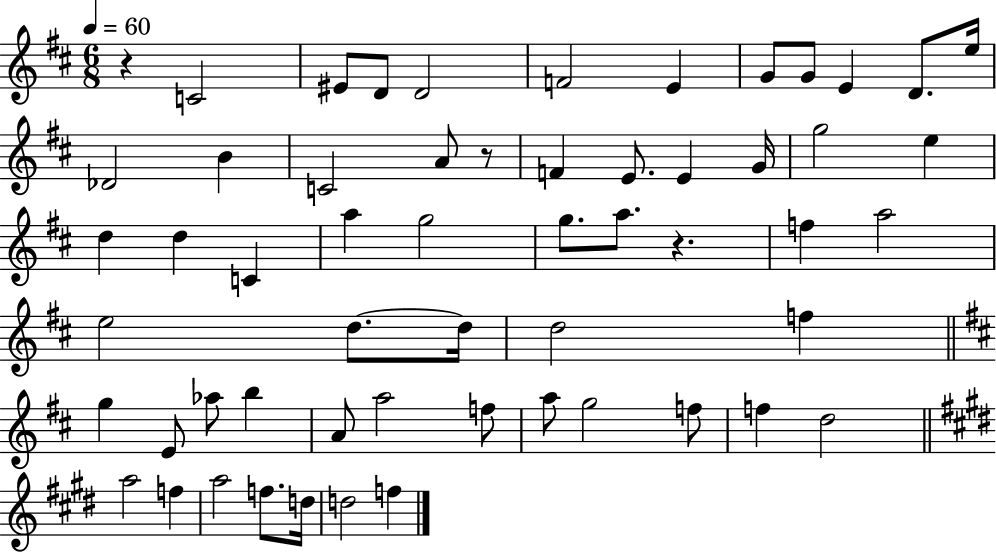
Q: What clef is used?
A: treble